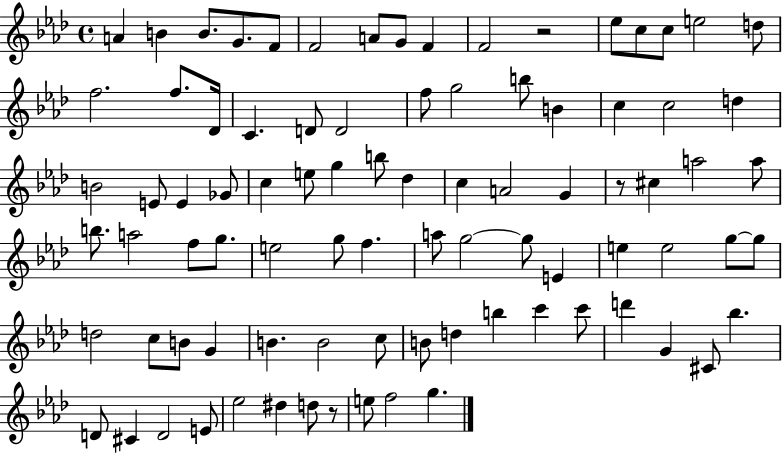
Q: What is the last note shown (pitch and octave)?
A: G5